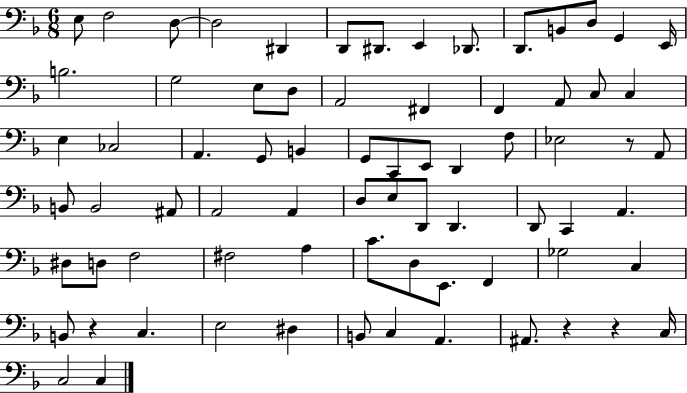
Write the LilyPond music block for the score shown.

{
  \clef bass
  \numericTimeSignature
  \time 6/8
  \key f \major
  e8 f2 d8~ | d2 dis,4 | d,8 dis,8. e,4 des,8. | d,8. b,8 d8 g,4 e,16 | \break b2. | g2 e8 d8 | a,2 fis,4 | f,4 a,8 c8 c4 | \break e4 ces2 | a,4. g,8 b,4 | g,8 c,8 e,8 d,4 f8 | ees2 r8 a,8 | \break b,8 b,2 ais,8 | a,2 a,4 | d8 e8 d,8 d,4. | d,8 c,4 a,4. | \break dis8 d8 f2 | fis2 a4 | c'8. d8 e,8. f,4 | ges2 c4 | \break b,8 r4 c4. | e2 dis4 | b,8 c4 a,4. | ais,8. r4 r4 c16 | \break c2 c4 | \bar "|."
}